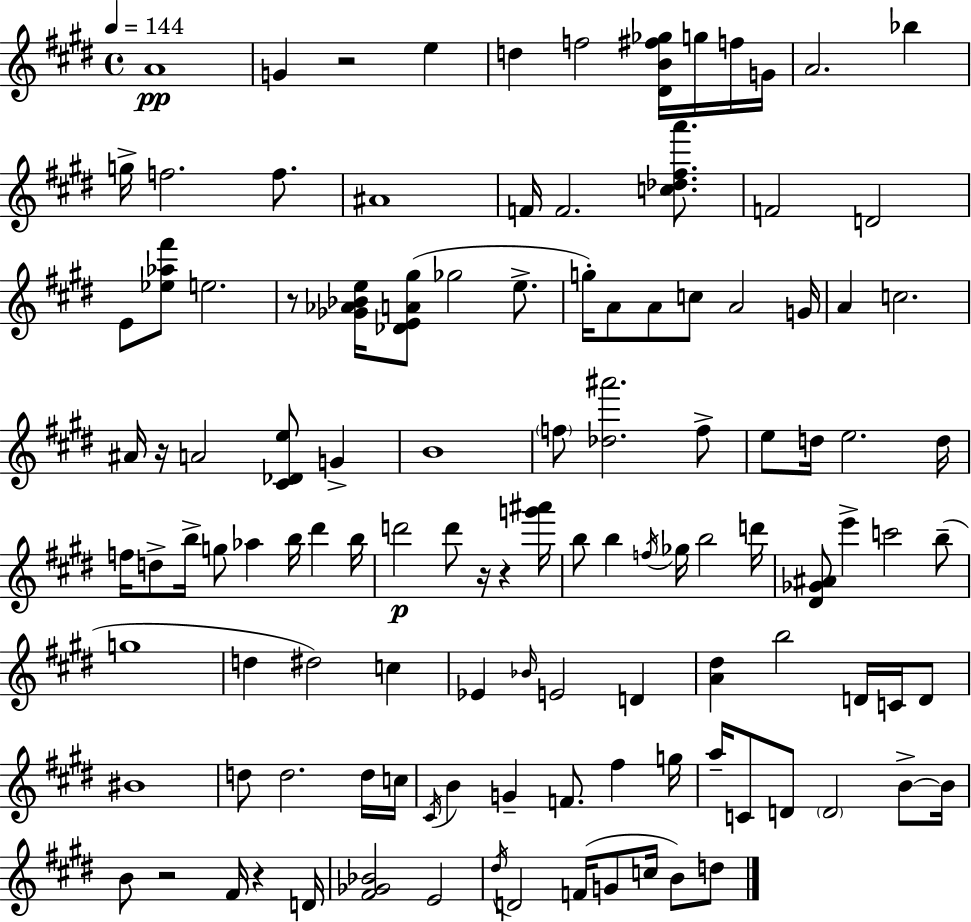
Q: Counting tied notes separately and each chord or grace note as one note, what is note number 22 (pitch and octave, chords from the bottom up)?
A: [Eb5,Ab5,F#6]